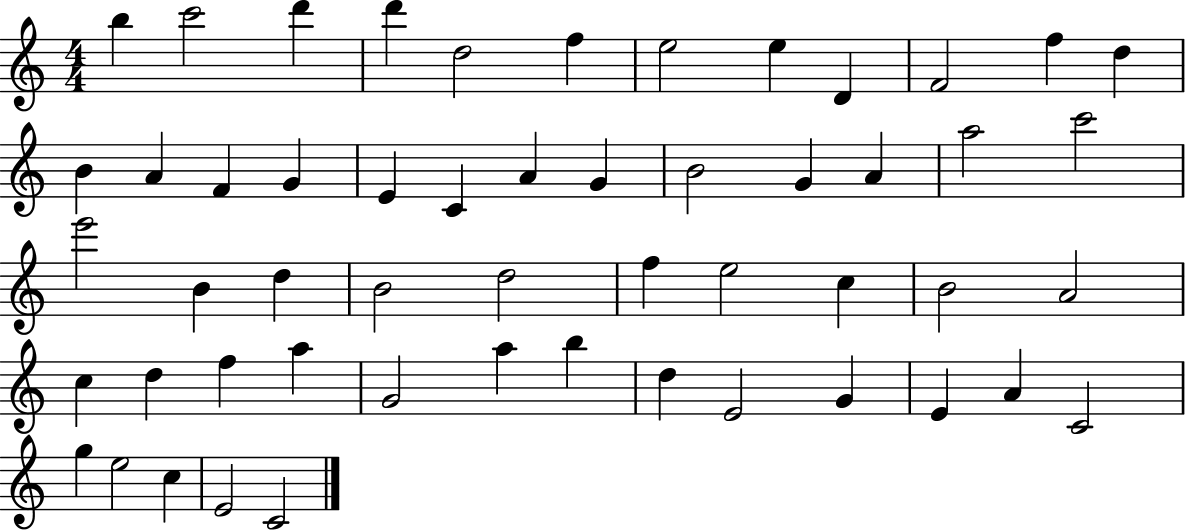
X:1
T:
M:4/4
L:1/8
K:C
b2 c'4 d'2 | d'2 d4 f2 | e4 e2 D2 | F4 f2 d2 |
B2 A2 F2 G2 | E2 C2 A2 G2 | B4 G2 A2 | a4 c'4 |
e'4 B2 d2 | B4 d4 | f2 e4 c2 | B4 A4 |
c2 d2 f2 a2 | G4 a2 b2 | d2 E4 G2 | E2 A2 C4 |
g2 e4 c2 | E4 C4 |]